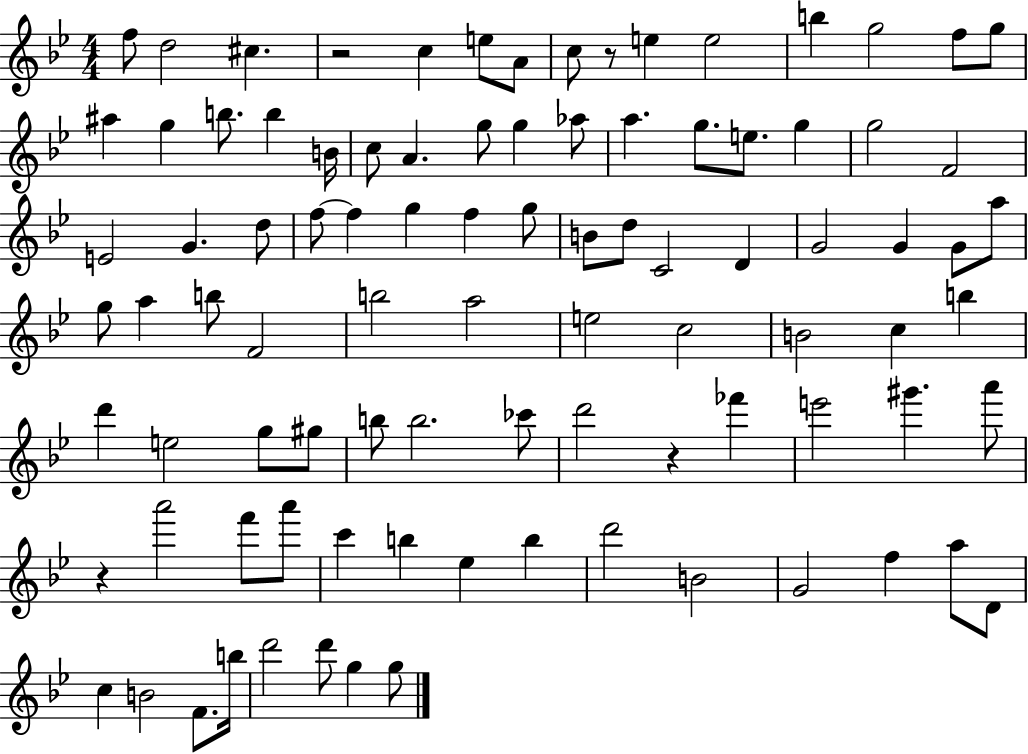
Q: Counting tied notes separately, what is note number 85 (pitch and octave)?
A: B5